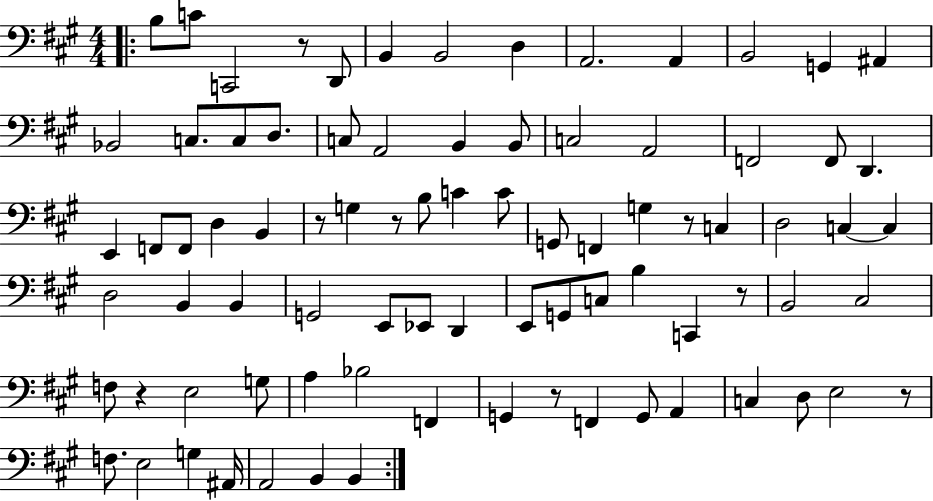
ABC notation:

X:1
T:
M:4/4
L:1/8
K:A clef=bass
|: B, =C =C,,4 z D,, | B,,2 B,,4 D,2 | A,,6 A,,2 | B,,4 =G,,2 ^A,,2 |
_B,,4 =C,3/2 =C, D,3/2 | =C, A,,4 B,,2 B,, | =C,4 A,,4 | =F,,4 =F,, D,,3 |
E,,2 =F,, =F,, D,2 B,,2 | z =G,2 z B, =C2 =C | =G,, =F,,2 =G,2 z =C,2 | D,4 =C,2- =C,2 |
D,4 B,,2 B,,2 | =G,,4 E,, _E,, D,,2 | E,, =G,, =C, B,2 =C,,2 z | B,,4 C,4 |
=F, z2 E,4 =G, | A,2 _B,4 =F,,2 | =G,,2 z =F,,2 =G,, A,,2 | =C,2 D, E,4 z |
=F,3/2 E,4 =G,2 ^A,,/2 | A,,4 B,,2 B,,2 :|